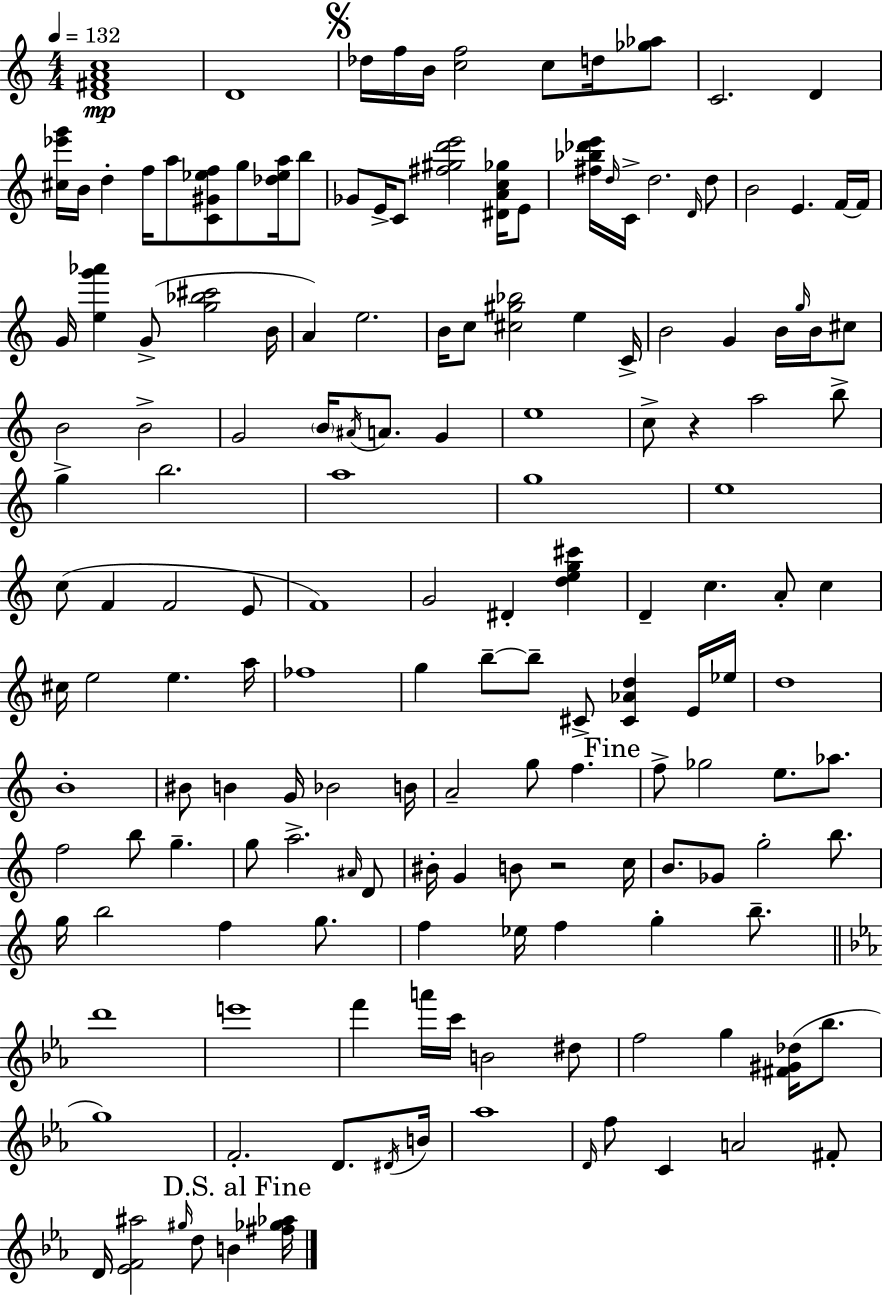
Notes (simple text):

[D4,F#4,A4,C5]/w D4/w Db5/s F5/s B4/s [C5,F5]/h C5/e D5/s [Gb5,Ab5]/e C4/h. D4/q [C#5,Eb6,G6]/s B4/s D5/q F5/s A5/e [C4,G#4,Eb5,F5]/e G5/e [Db5,Eb5,A5]/s B5/e Gb4/e E4/s C4/e [F#5,G#5,D6,E6]/h [D#4,A4,C5,Gb5]/s E4/e [F#5,Bb5,Db6,E6]/s {D5/s} C4/s D5/h. {D4/s} D5/e B4/h E4/q. F4/s F4/s G4/s [E5,G6,Ab6]/q G4/e [G5,Bb5,C#6]/h B4/s A4/q E5/h. B4/s C5/e [C#5,G#5,Bb5]/h E5/q C4/s B4/h G4/q B4/s {G5/s} B4/s C#5/e B4/h B4/h G4/h B4/s {A#4/s} A4/e. G4/q E5/w C5/e R/q A5/h B5/e G5/q B5/h. A5/w G5/w E5/w C5/e F4/q F4/h E4/e F4/w G4/h D#4/q [D5,E5,G5,C#6]/q D4/q C5/q. A4/e C5/q C#5/s E5/h E5/q. A5/s Fb5/w G5/q B5/e B5/e C#4/e [C#4,Ab4,D5]/q E4/s Eb5/s D5/w B4/w B#4/e B4/q G4/s Bb4/h B4/s A4/h G5/e F5/q. F5/e Gb5/h E5/e. Ab5/e. F5/h B5/e G5/q. G5/e A5/h. {A#4/s} D4/e B#4/s G4/q B4/e R/h C5/s B4/e. Gb4/e G5/h B5/e. G5/s B5/h F5/q G5/e. F5/q Eb5/s F5/q G5/q B5/e. D6/w E6/w F6/q A6/s C6/s B4/h D#5/e F5/h G5/q [F#4,G#4,Db5]/s Bb5/e. G5/w F4/h. D4/e. {D#4/s} B4/s Ab5/w {D4/s} F5/e C4/q A4/h F#4/e D4/s [Eb4,F4,A#5]/h {G#5/s} D5/e B4/q [F#5,Gb5,Ab5]/s